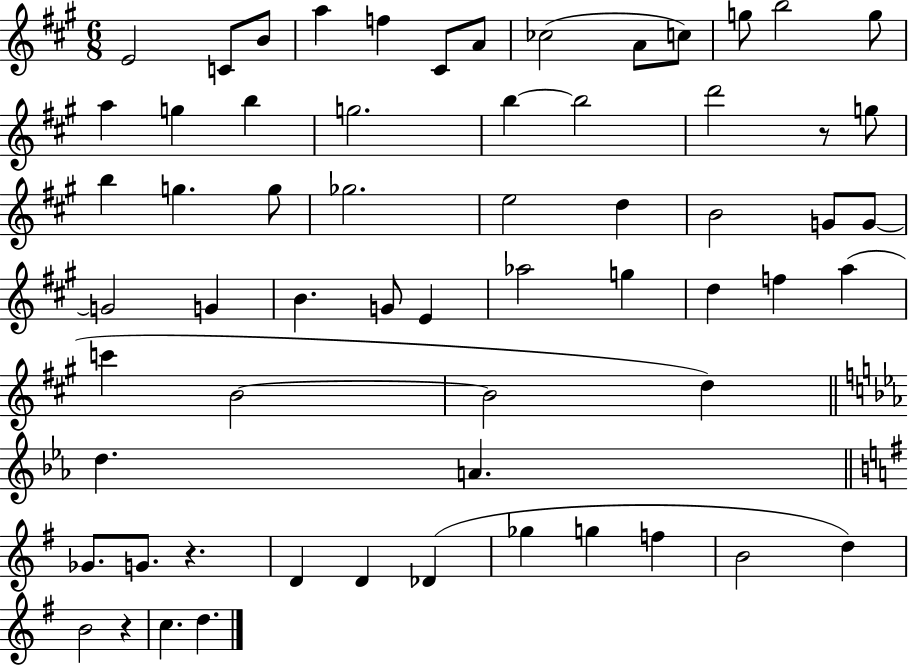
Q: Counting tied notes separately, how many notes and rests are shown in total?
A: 62